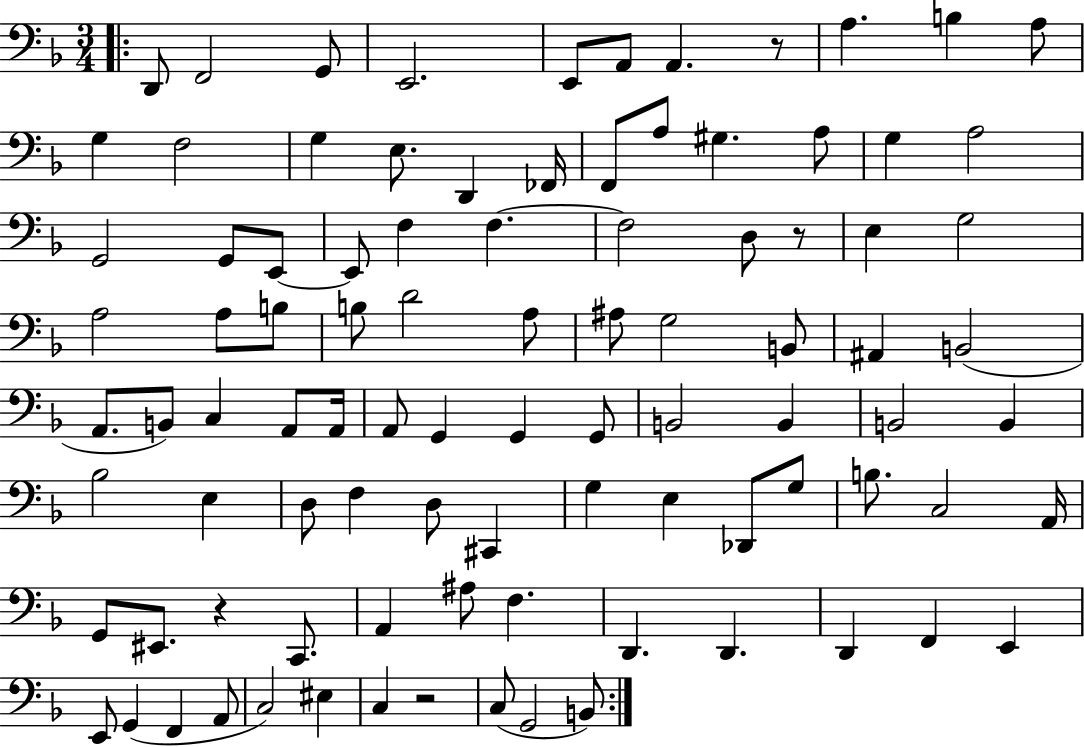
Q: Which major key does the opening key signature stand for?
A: F major